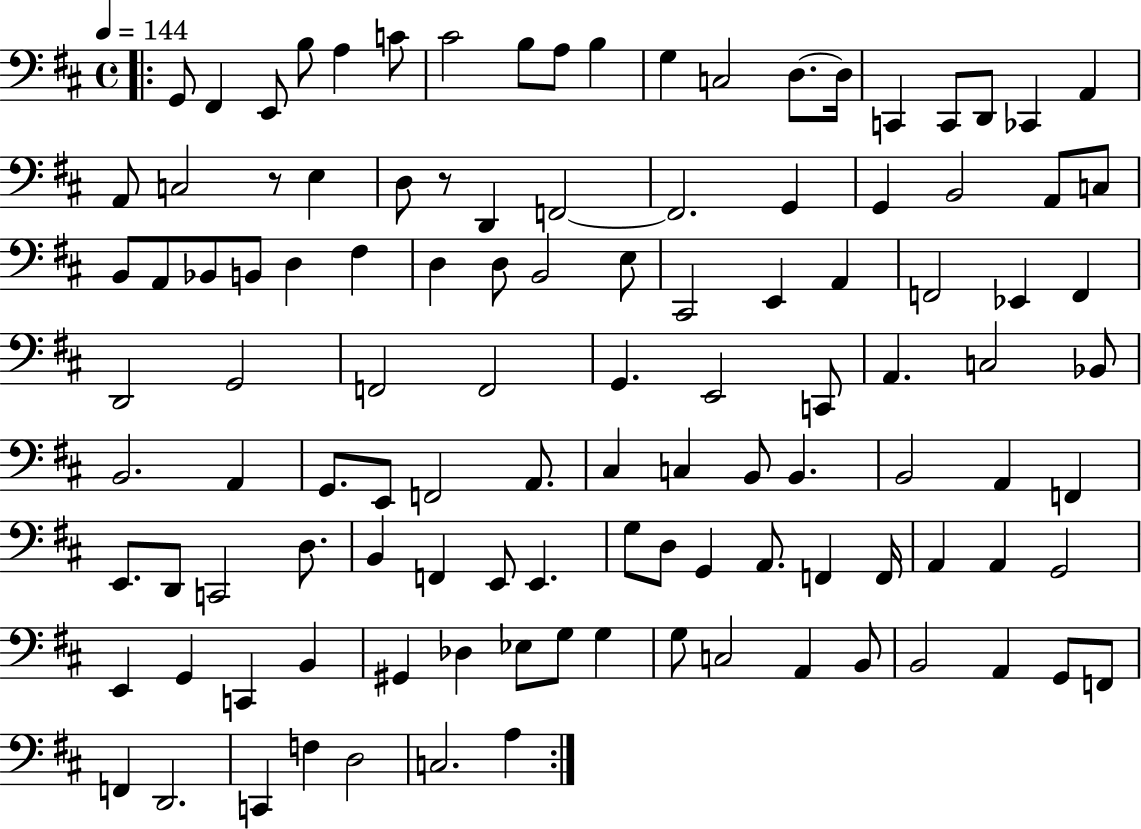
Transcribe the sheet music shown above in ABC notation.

X:1
T:
M:C
L:1/8
Q:1/4=144
K:D clef=bass
|: G,, F,,2 E,, B, A,2 =C | C4 B, A, B,2 | G,2 =C,4 D,3/2- D,/2 | =C,,2 =C,, D,, _C,,2 A,,2 |
A,, =C,4 z E,2 | D, z D,,2 =F,,4- | =F,,6 G,,2 | G,,2 B,,4 A,, =C, |
B,, A,, _B,, =B,, D,2 F,2 | D,2 D, B,,4 E, | C,,4 E,,2 A,,2 | =F,,4 _E,,2 =F,,2 |
D,,4 G,,4 | =F,,4 =F,,4 | G,,3 E,,4 =C,, | A,,3 =C,4 _B,, |
B,,6 A,,2 | G,,3/2 E,, =F,,4 A,,3/2 | C,2 =C,2 B,, B,,3 | B,,4 A,,2 =F,,2 |
E,,3/2 D,, =C,,4 D,3/2 | B,,2 =F,,2 E,, E,,3 | G, D, G,,2 A,,3/2 =F,,2 =F,,/2 | A,,2 A,,2 G,,4 |
E,,2 G,,2 =C,,2 B,,2 | ^G,,2 _D,2 _E, =G, =G,2 | G, =C,4 A,,2 B,, | B,,4 A,,2 G,, =F,, |
=F,,2 D,,6 | =C,,2 =F,2 D,4 | =C,6 A,2 :|